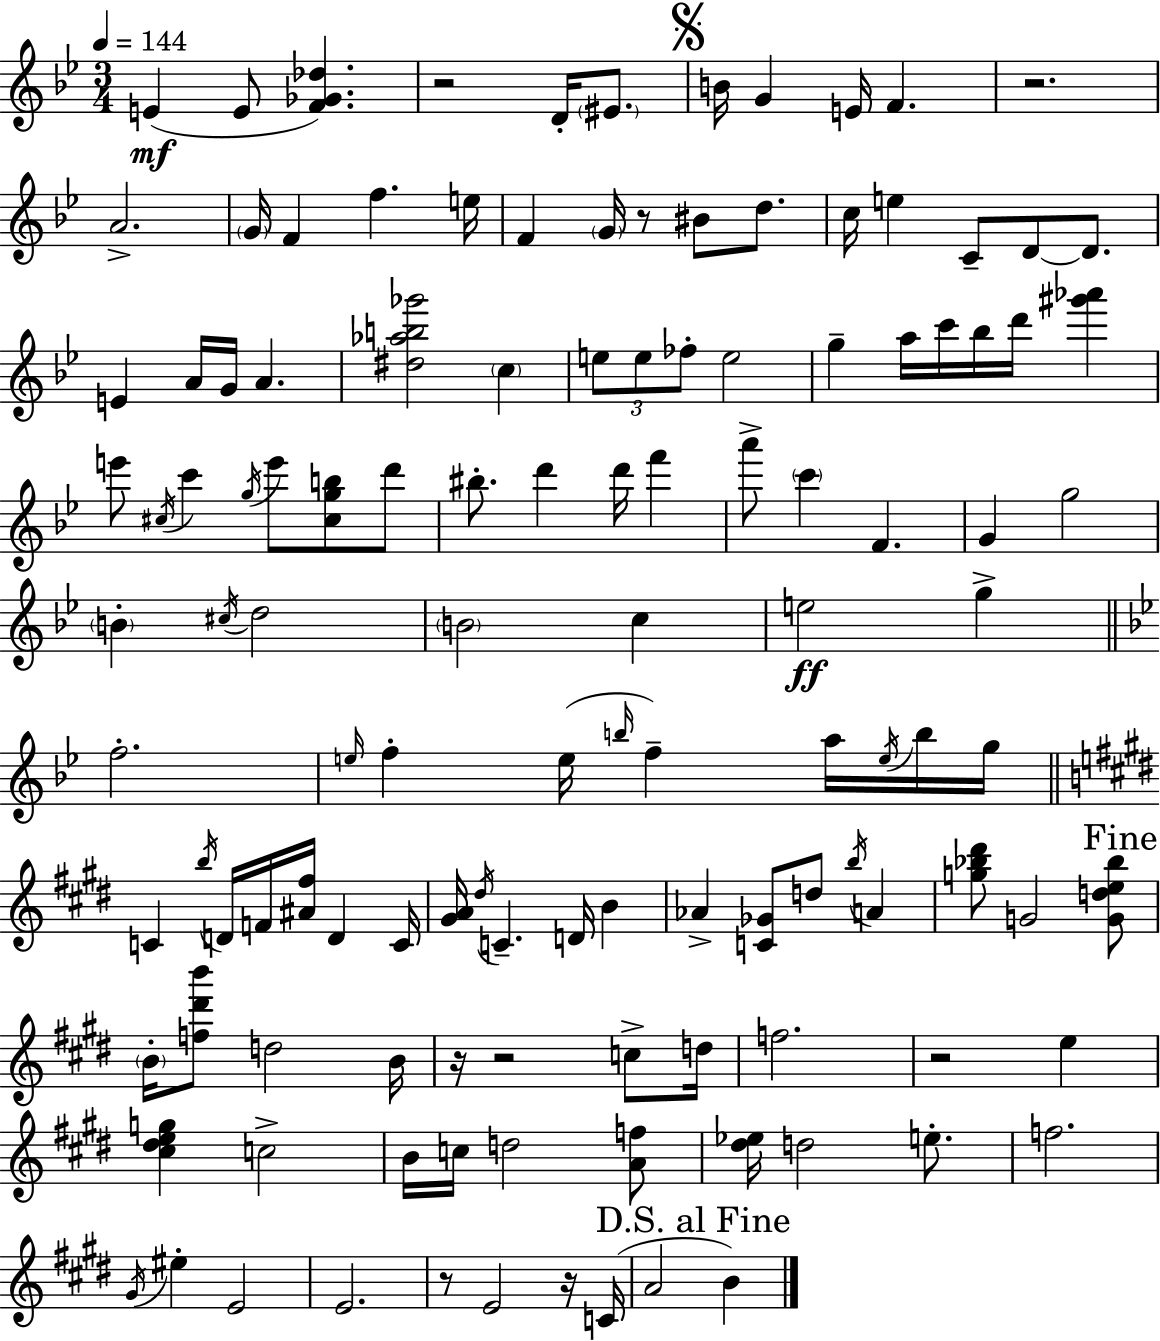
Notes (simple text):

E4/q E4/e [F4,Gb4,Db5]/q. R/h D4/s E#4/e. B4/s G4/q E4/s F4/q. R/h. A4/h. G4/s F4/q F5/q. E5/s F4/q G4/s R/e B#4/e D5/e. C5/s E5/q C4/e D4/e D4/e. E4/q A4/s G4/s A4/q. [D#5,Ab5,B5,Gb6]/h C5/q 3(E5/e E5/e Fb5/e) E5/h G5/q A5/s C6/s Bb5/s D6/s [G#6,Ab6]/q E6/e {C#5/s} C6/q {G5/s} E6/e [C#5,G5,B5]/e D6/e B#5/e. D6/q D6/s F6/q A6/e C6/q F4/q. G4/q G5/h B4/q {C#5/s} D5/h B4/h C5/q E5/h G5/q F5/h. {E5/s} F5/q E5/s {B5/s} F5/q A5/s {E5/s} B5/s G5/s C4/q {B5/s} D4/s F4/s [A#4,F#5]/s D4/q C4/s [G#4,A4]/s {D#5/s} C4/q. D4/s B4/q Ab4/q [C4,Gb4]/e D5/e {B5/s} A4/q [G5,Bb5,D#6]/e G4/h [G4,D5,E5,Bb5]/e B4/s [F5,D#6,B6]/e D5/h B4/s R/s R/h C5/e D5/s F5/h. R/h E5/q [C#5,D#5,E5,G5]/q C5/h B4/s C5/s D5/h [A4,F5]/e [D#5,Eb5]/s D5/h E5/e. F5/h. {G#4/s} E#5/q E4/h E4/h. R/e E4/h R/s C4/s A4/h B4/q